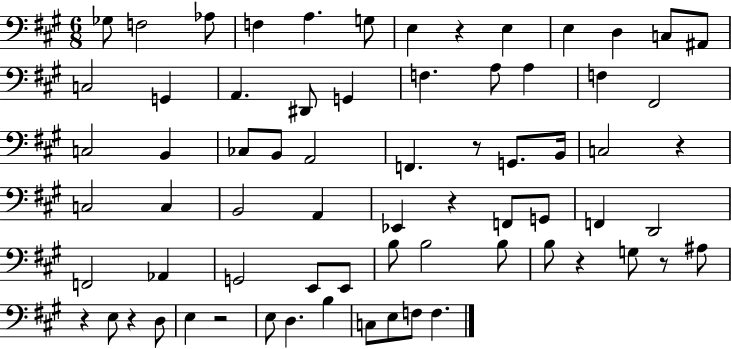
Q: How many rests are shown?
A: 9